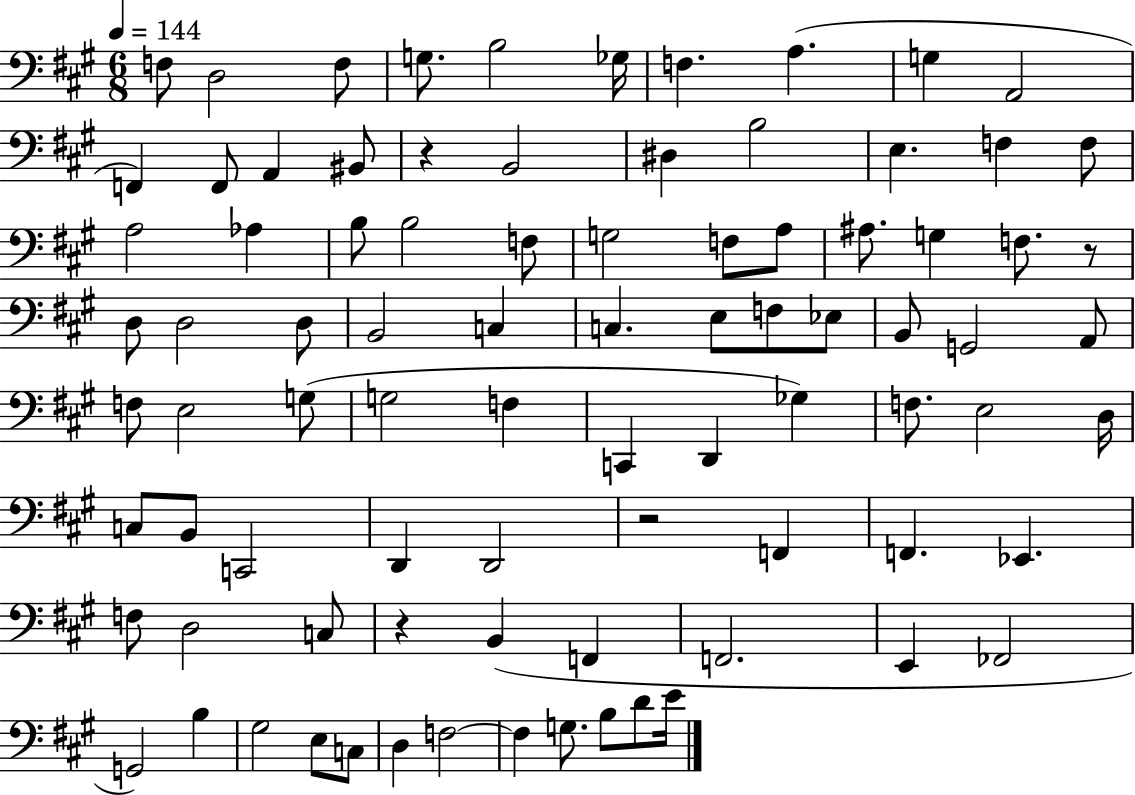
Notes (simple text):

F3/e D3/h F3/e G3/e. B3/h Gb3/s F3/q. A3/q. G3/q A2/h F2/q F2/e A2/q B#2/e R/q B2/h D#3/q B3/h E3/q. F3/q F3/e A3/h Ab3/q B3/e B3/h F3/e G3/h F3/e A3/e A#3/e. G3/q F3/e. R/e D3/e D3/h D3/e B2/h C3/q C3/q. E3/e F3/e Eb3/e B2/e G2/h A2/e F3/e E3/h G3/e G3/h F3/q C2/q D2/q Gb3/q F3/e. E3/h D3/s C3/e B2/e C2/h D2/q D2/h R/h F2/q F2/q. Eb2/q. F3/e D3/h C3/e R/q B2/q F2/q F2/h. E2/q Fb2/h G2/h B3/q G#3/h E3/e C3/e D3/q F3/h F3/q G3/e. B3/e D4/e E4/s